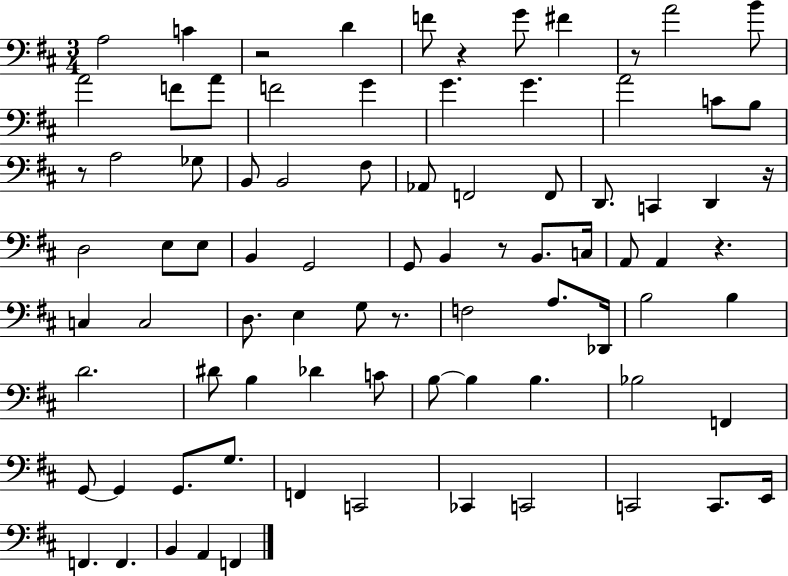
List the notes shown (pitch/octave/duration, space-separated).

A3/h C4/q R/h D4/q F4/e R/q G4/e F#4/q R/e A4/h B4/e A4/h F4/e A4/e F4/h G4/q G4/q. G4/q. A4/h C4/e B3/e R/e A3/h Gb3/e B2/e B2/h F#3/e Ab2/e F2/h F2/e D2/e. C2/q D2/q R/s D3/h E3/e E3/e B2/q G2/h G2/e B2/q R/e B2/e. C3/s A2/e A2/q R/q. C3/q C3/h D3/e. E3/q G3/e R/e. F3/h A3/e. Db2/s B3/h B3/q D4/h. D#4/e B3/q Db4/q C4/e B3/e B3/q B3/q. Bb3/h F2/q G2/e G2/q G2/e. G3/e. F2/q C2/h Cb2/q C2/h C2/h C2/e. E2/s F2/q. F2/q. B2/q A2/q F2/q